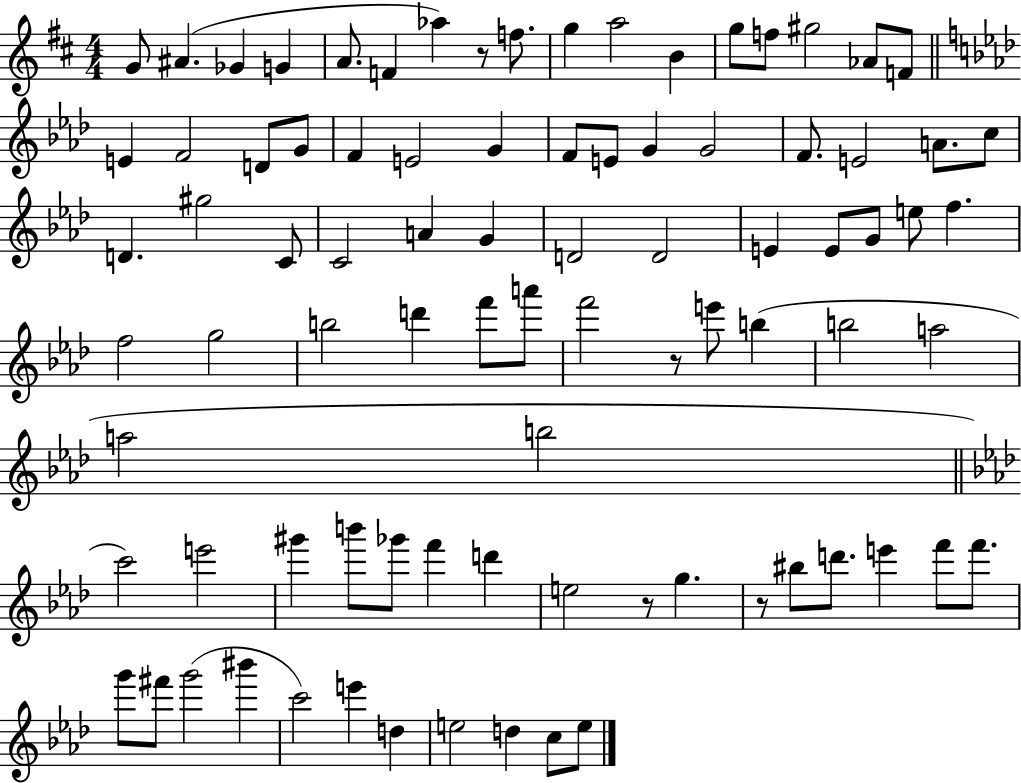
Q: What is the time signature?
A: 4/4